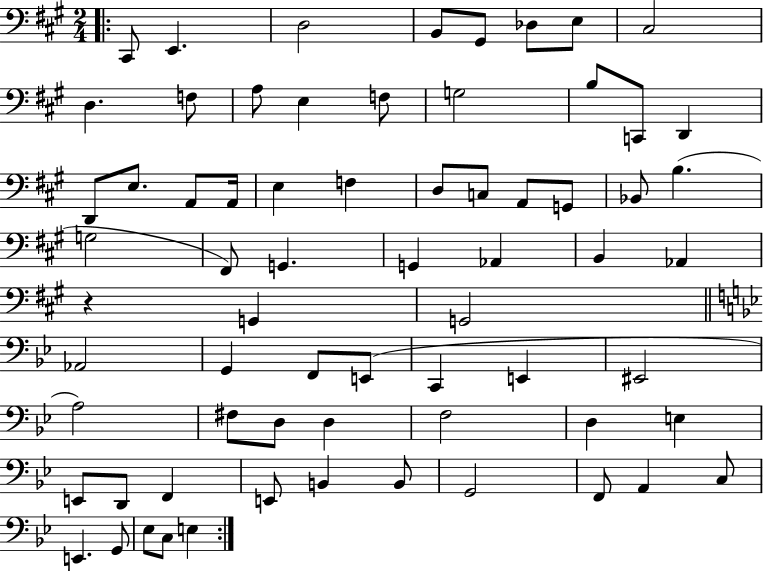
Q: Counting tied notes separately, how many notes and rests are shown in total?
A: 68